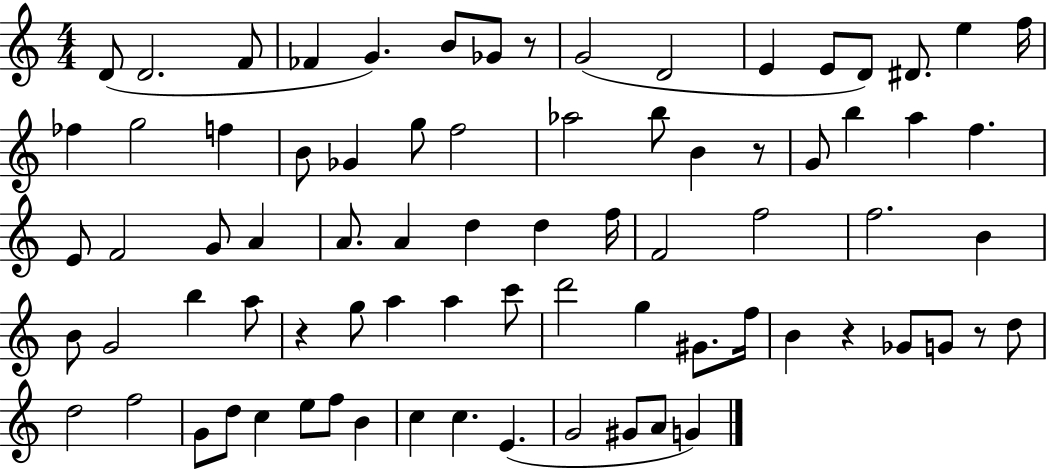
{
  \clef treble
  \numericTimeSignature
  \time 4/4
  \key c \major
  d'8( d'2. f'8 | fes'4 g'4.) b'8 ges'8 r8 | g'2( d'2 | e'4 e'8 d'8) dis'8. e''4 f''16 | \break fes''4 g''2 f''4 | b'8 ges'4 g''8 f''2 | aes''2 b''8 b'4 r8 | g'8 b''4 a''4 f''4. | \break e'8 f'2 g'8 a'4 | a'8. a'4 d''4 d''4 f''16 | f'2 f''2 | f''2. b'4 | \break b'8 g'2 b''4 a''8 | r4 g''8 a''4 a''4 c'''8 | d'''2 g''4 gis'8. f''16 | b'4 r4 ges'8 g'8 r8 d''8 | \break d''2 f''2 | g'8 d''8 c''4 e''8 f''8 b'4 | c''4 c''4. e'4.( | g'2 gis'8 a'8 g'4) | \break \bar "|."
}